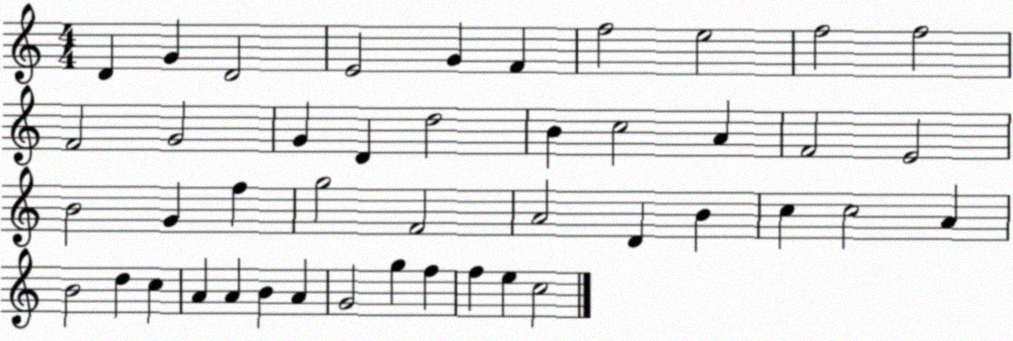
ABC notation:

X:1
T:
M:4/4
L:1/8
K:C
D2 G2 D4 | E4 G2 F2 | f4 e4 | f4 f4 |
F4 G4 | G2 D2 d4 | B2 c4 A2 | F4 E4 |
B4 G2 f2 | g4 F4 | A4 D2 B2 | c2 c4 A2 |
B4 d2 c2 | A2 A2 B2 A2 | G4 g2 f2 | f2 e2 c4 |]